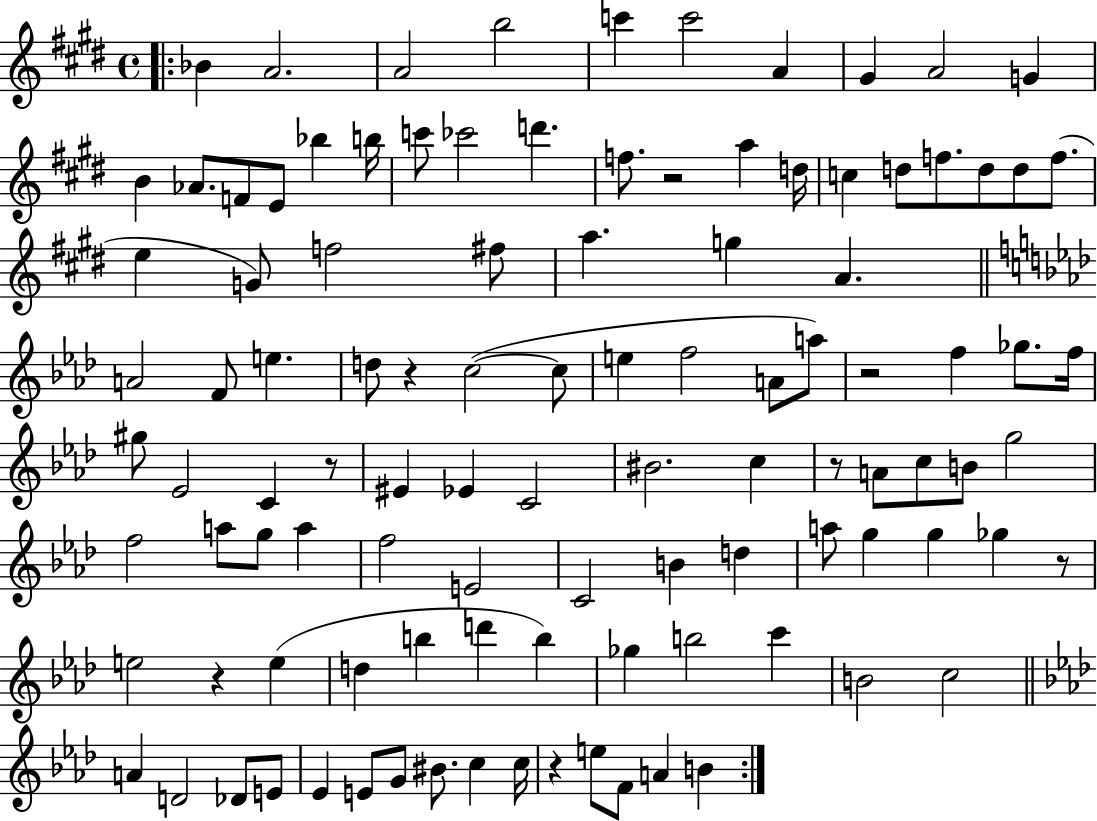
Bb4/q A4/h. A4/h B5/h C6/q C6/h A4/q G#4/q A4/h G4/q B4/q Ab4/e. F4/e E4/e Bb5/q B5/s C6/e Cb6/h D6/q. F5/e. R/h A5/q D5/s C5/q D5/e F5/e. D5/e D5/e F5/e. E5/q G4/e F5/h F#5/e A5/q. G5/q A4/q. A4/h F4/e E5/q. D5/e R/q C5/h C5/e E5/q F5/h A4/e A5/e R/h F5/q Gb5/e. F5/s G#5/e Eb4/h C4/q R/e E#4/q Eb4/q C4/h B#4/h. C5/q R/e A4/e C5/e B4/e G5/h F5/h A5/e G5/e A5/q F5/h E4/h C4/h B4/q D5/q A5/e G5/q G5/q Gb5/q R/e E5/h R/q E5/q D5/q B5/q D6/q B5/q Gb5/q B5/h C6/q B4/h C5/h A4/q D4/h Db4/e E4/e Eb4/q E4/e G4/e B#4/e. C5/q C5/s R/q E5/e F4/e A4/q B4/q